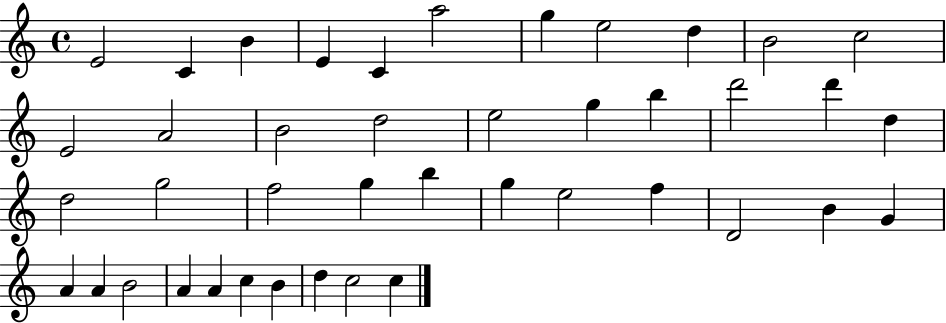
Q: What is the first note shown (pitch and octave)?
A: E4